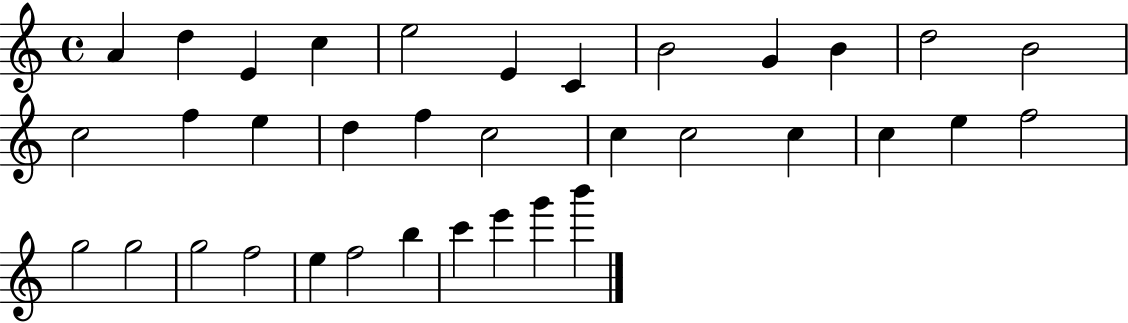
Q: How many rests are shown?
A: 0